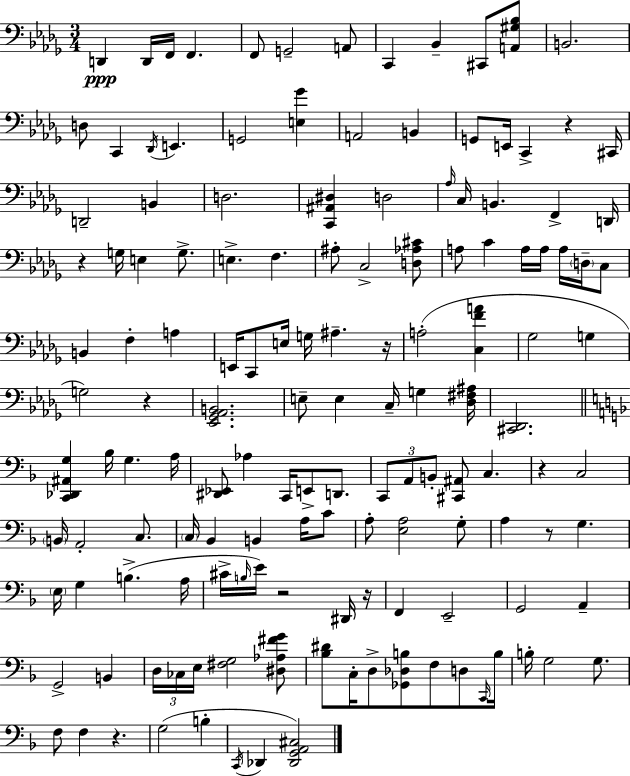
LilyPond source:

{
  \clef bass
  \numericTimeSignature
  \time 3/4
  \key bes \minor
  d,4\ppp d,16 f,16 f,4. | f,8 g,2-- a,8 | c,4 bes,4-- cis,8 <a, gis bes>8 | b,2. | \break d8 c,4 \acciaccatura { des,16 } e,4. | g,2 <e ges'>4 | a,2 b,4 | g,8 e,16 c,4-> r4 cis,16 | \break d,2-- b,4 | d2. | <c, ais, dis>4 d2 | \grace { aes16 } c16 b,4. f,4-> d,16 | \break r4 g16 e4 g8.-> | e4.-> f4. | ais8-. c2-> <d aes cis'>8 | a8 c'4 a16 a16 a16 \parenthesize d16-- c8 | \break b,4 f4-. a4 | e,16 c,8 e16 g16 ais4.-- r16 | a2-.( <c f' a'>4 | ges2 g4 | \break g2) r4 | <ees, ges, aes, b,>2. | e8-- e4 c16-- g4 <des fis ais>16 | <cis, des,>2. | \break \bar "||" \break \key f \major <c, des, ais, g>4 bes16 g4. a16 | <dis, ees,>8 aes4 c,16 e,8-> d,8. | \tuplet 3/2 { c,8 a,8 b,8-. } <cis, ais,>8 c4. | r4 c2 | \break \parenthesize b,16 a,2-. c8. | \parenthesize c16 bes,4 b,4 a16 c'8 | a8-. <e a>2 g8-. | a4 r8 g4. | \break \parenthesize e16 g4 b4.->( a16 | cis'16-> \grace { b16 }) e'16 r2 dis,16 r16 | f,4 e,2-- | g,2 a,4-- | \break g,2-> b,4 | \tuplet 3/2 { d16 ces16 e16 } <fis g>2 <dis aes fis' g'>8 | <bes dis'>8 c16-. d8-> <ges, des b>8 f8 d8 \grace { c,16 } b16 | b16-. g2 g8. | \break f8 f4 r4. | g2( b4-. | \acciaccatura { c,16 } des,4 <des, g, a, cis>2) | \bar "|."
}